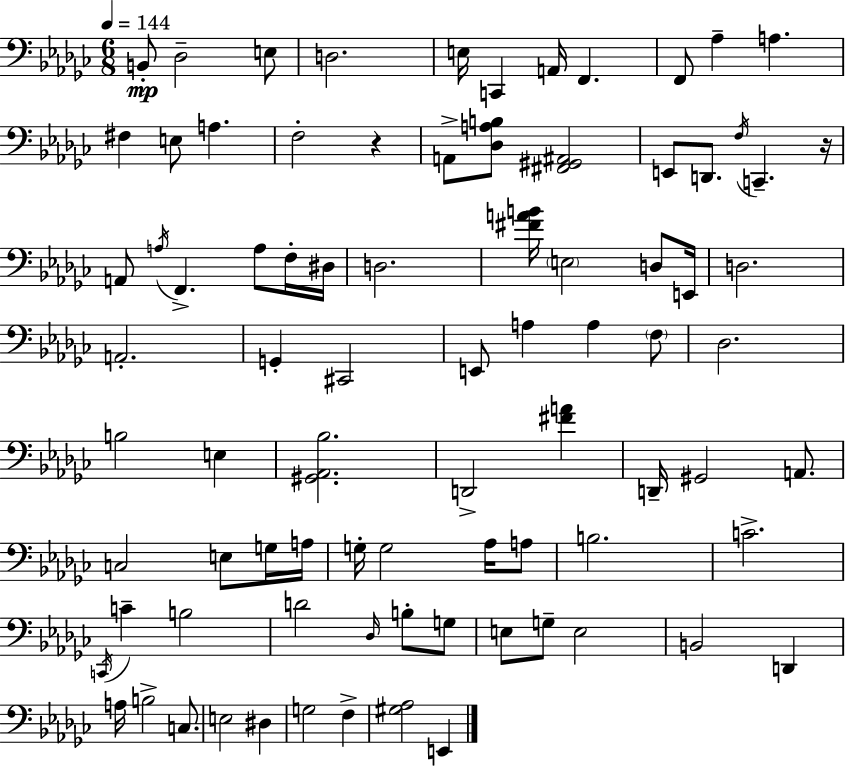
B2/e Db3/h E3/e D3/h. E3/s C2/q A2/s F2/q. F2/e Ab3/q A3/q. F#3/q E3/e A3/q. F3/h R/q A2/e [Db3,A3,B3]/e [F#2,G#2,A#2]/h E2/e D2/e. {F3/s} C2/q. R/s A2/e {A3/s} F2/q. A3/e F3/s D#3/s D3/h. [F#4,A4,B4]/s E3/h D3/e E2/s D3/h. A2/h. G2/q C#2/h E2/e A3/q A3/q F3/e Db3/h. B3/h E3/q [G#2,Ab2,Bb3]/h. D2/h [F#4,A4]/q D2/s G#2/h A2/e. C3/h E3/e G3/s A3/s G3/s G3/h Ab3/s A3/e B3/h. C4/h. {C2/s} C4/q B3/h D4/h {Db3/s} B3/e G3/e E3/e G3/e E3/h B2/h D2/q A3/s B3/h C3/e. E3/h D#3/q G3/h F3/q [G#3,Ab3]/h E2/q